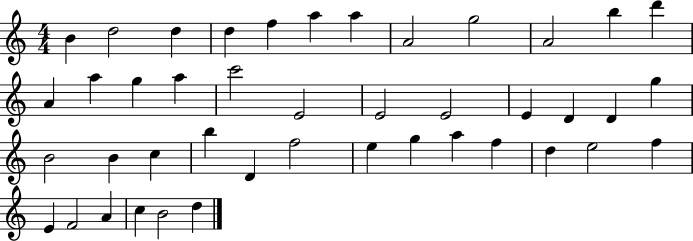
{
  \clef treble
  \numericTimeSignature
  \time 4/4
  \key c \major
  b'4 d''2 d''4 | d''4 f''4 a''4 a''4 | a'2 g''2 | a'2 b''4 d'''4 | \break a'4 a''4 g''4 a''4 | c'''2 e'2 | e'2 e'2 | e'4 d'4 d'4 g''4 | \break b'2 b'4 c''4 | b''4 d'4 f''2 | e''4 g''4 a''4 f''4 | d''4 e''2 f''4 | \break e'4 f'2 a'4 | c''4 b'2 d''4 | \bar "|."
}